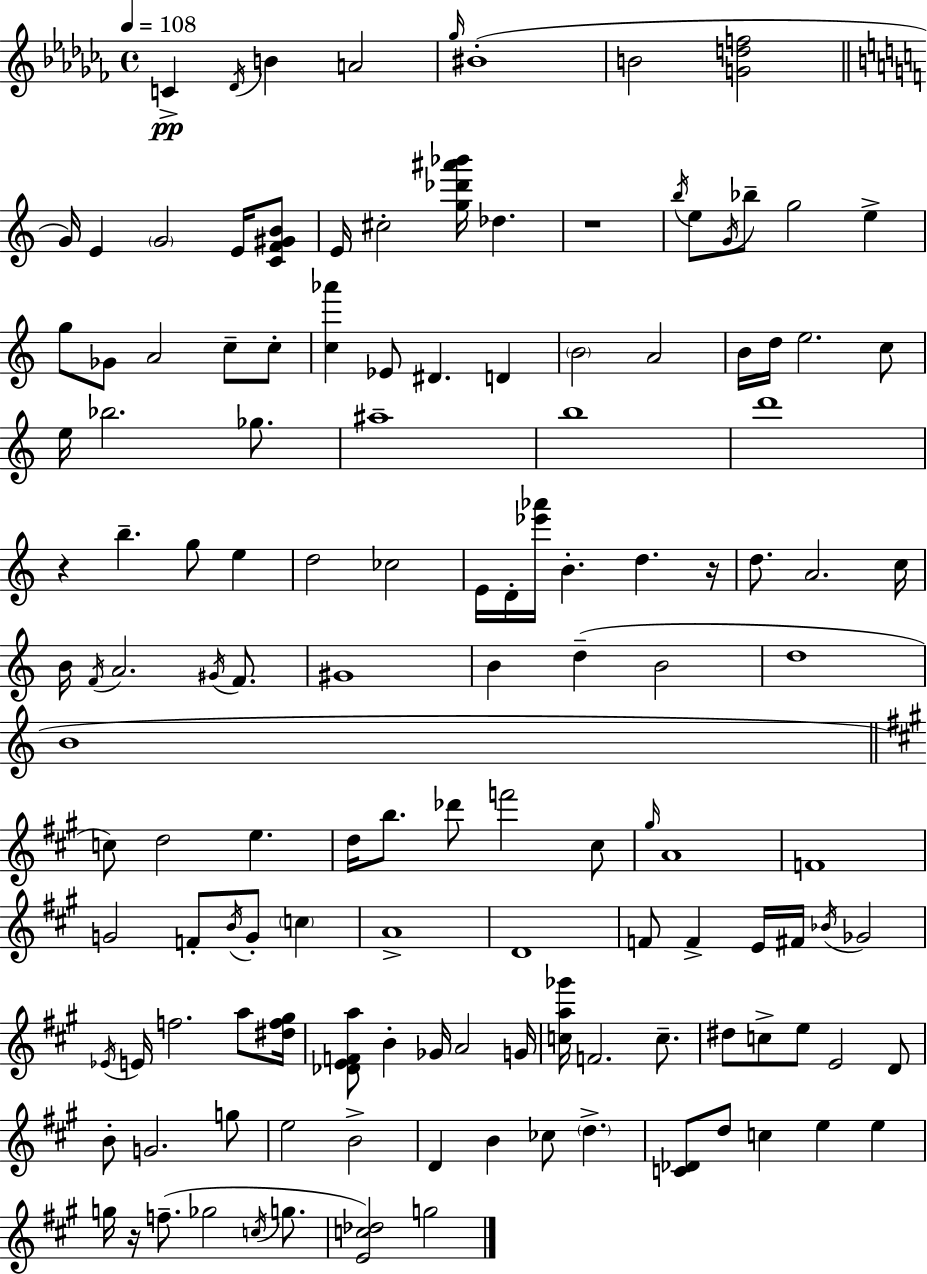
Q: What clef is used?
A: treble